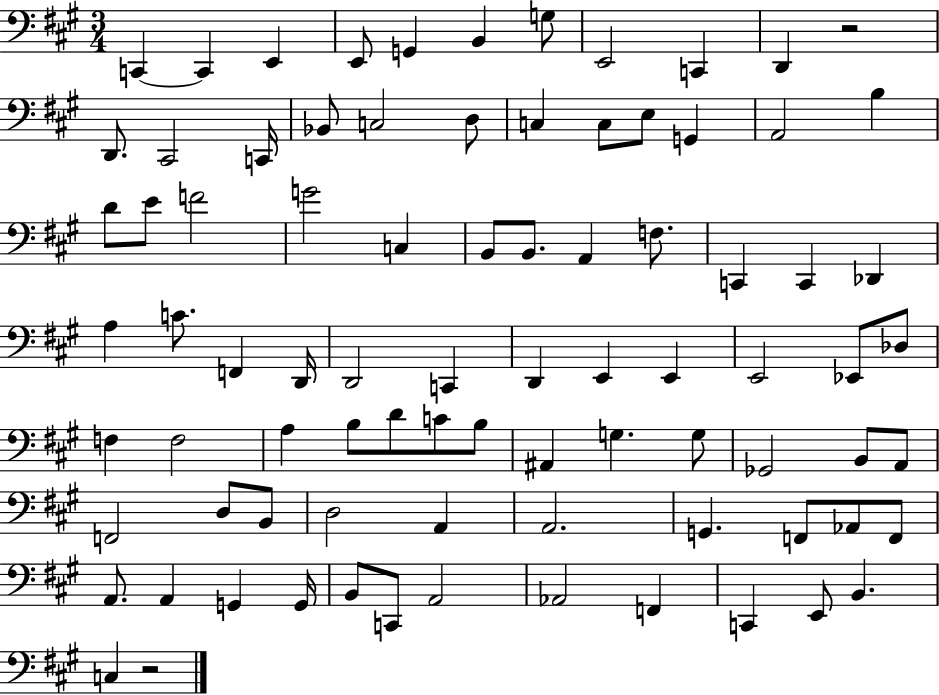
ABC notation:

X:1
T:
M:3/4
L:1/8
K:A clef=bass
=C,,2- =C,,2 E,,2 | E,, =G,,2 B,,2 =G, | E,,4 =C,,2 | D,,2 z4 |
D,,3/2 C,,4 =C,,/2 | _B,, =C,4 D, | =C,2 =C, E, =G,,2 | A,,4 B,2 |
D E =F4 | =G4 =C,2 | B,, B,,3/2 A,,2 =F,3/2 | =C,,2 =C,,2 _D,,2 |
A,2 =C3/2 =F,,2 D,,/2 | D,,4 =C,,2 | D,,2 E,,2 E,,2 | E,,4 _E,, _D, |
=F,2 =F,4 | A,2 B, D =C B, | ^A,,2 =G,3 =G, | _G,,4 B,, A,, |
=F,,4 D, B,, | D,4 A,,2 | A,,6 | =G,,3 =F,, _A,, =F,, |
A,,3/2 A,,2 =G,,2 =G,,/2 | B,, =C,, A,,4 | _A,,4 =F,,2 | =C,,2 E,, B,,3 |
=C,2 z4 |]